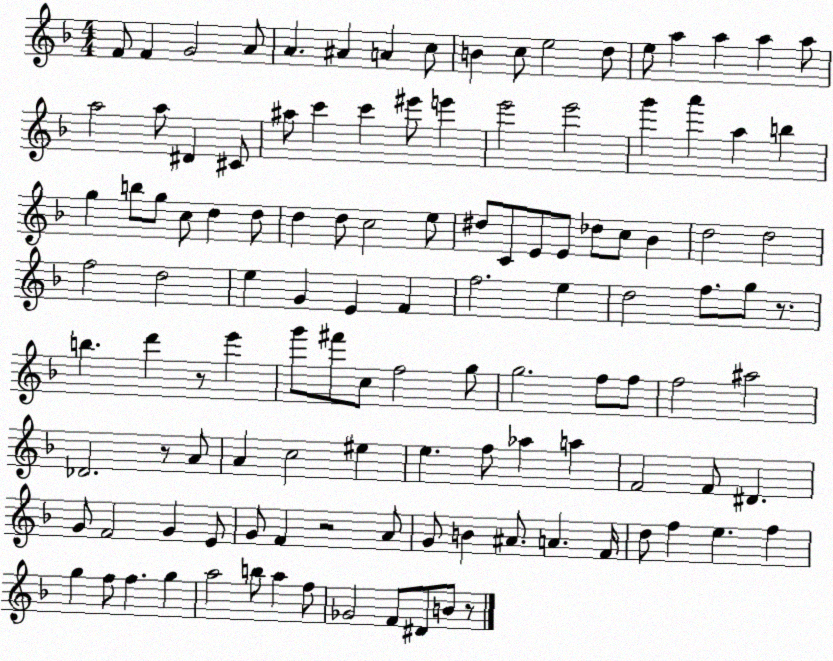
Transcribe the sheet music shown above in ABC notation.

X:1
T:
M:4/4
L:1/8
K:F
F F2 G4 A | A3 ^A2 =A2 c | =B2 c e4 d | e a2 a2 a2 a |
a4 a ^D2 ^C | ^a c'2 c'2 ^e' =e'2 | e'4 e'4 | g'2 a'2 a2 =b2 |
g2 =b g c d2 d | d2 d c4 e | ^d C E E _d c B2 | d4 d4 |
f4 d4 | e2 G2 E2 F2 | f6 e2 | d4 f3/2 g z3/2 |
=b3 d'2 z e'2 | g' ^f' c =f4 g | g6 f f | f4 ^a4 |
_D6 z A | A2 c4 ^e2 | e3 f _a2 =a2 | F4 F ^D3 |
G F4 G2 E | G F2 z4 A | G =B2 ^A3/2 =A3 F/2 | d f2 e3 f2 |
g2 f f3 g2 | a4 =b a2 f | _G4 F ^D =B z |]